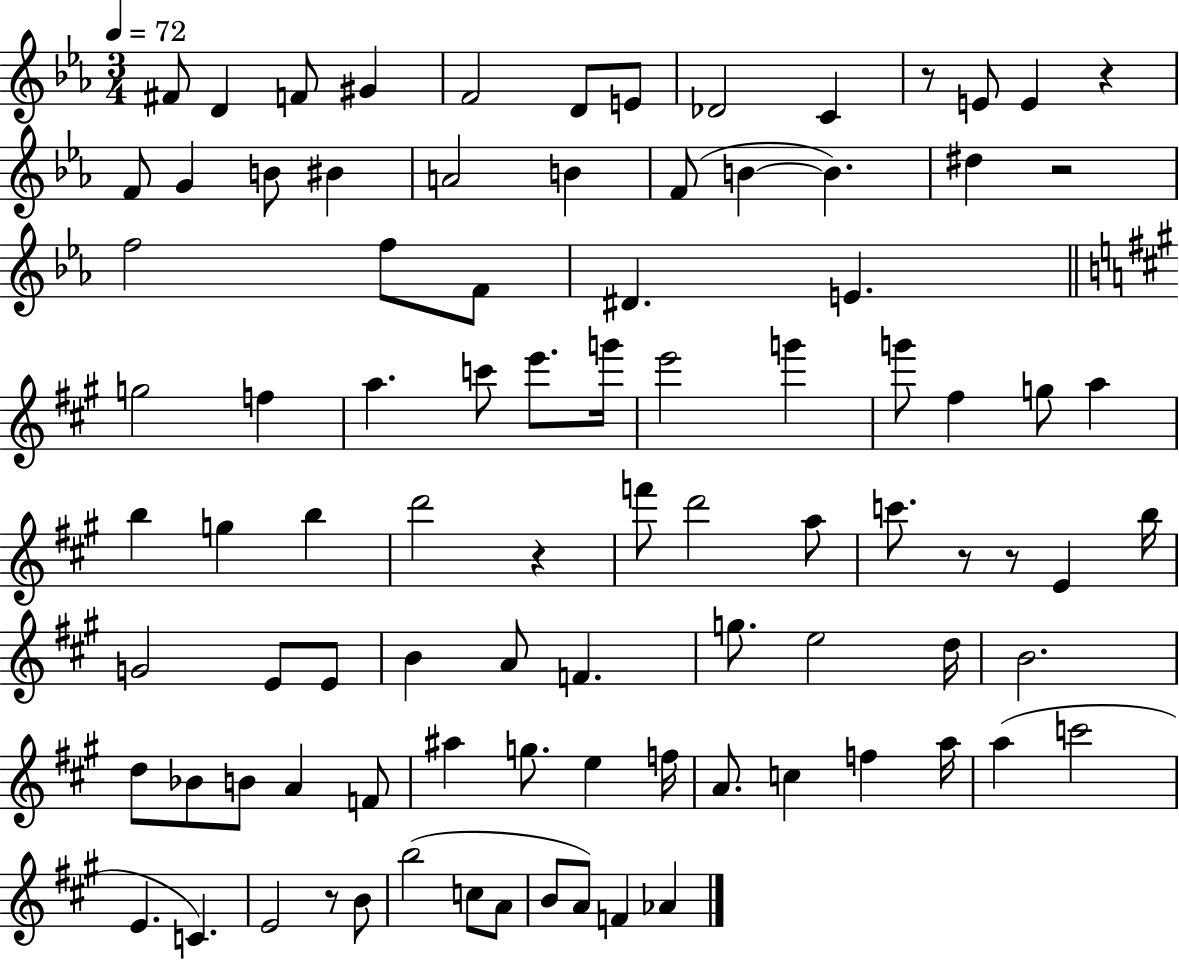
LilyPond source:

{
  \clef treble
  \numericTimeSignature
  \time 3/4
  \key ees \major
  \tempo 4 = 72
  fis'8 d'4 f'8 gis'4 | f'2 d'8 e'8 | des'2 c'4 | r8 e'8 e'4 r4 | \break f'8 g'4 b'8 bis'4 | a'2 b'4 | f'8( b'4~ b'4.) | dis''4 r2 | \break f''2 f''8 f'8 | dis'4. e'4. | \bar "||" \break \key a \major g''2 f''4 | a''4. c'''8 e'''8. g'''16 | e'''2 g'''4 | g'''8 fis''4 g''8 a''4 | \break b''4 g''4 b''4 | d'''2 r4 | f'''8 d'''2 a''8 | c'''8. r8 r8 e'4 b''16 | \break g'2 e'8 e'8 | b'4 a'8 f'4. | g''8. e''2 d''16 | b'2. | \break d''8 bes'8 b'8 a'4 f'8 | ais''4 g''8. e''4 f''16 | a'8. c''4 f''4 a''16 | a''4( c'''2 | \break e'4. c'4.) | e'2 r8 b'8 | b''2( c''8 a'8 | b'8 a'8) f'4 aes'4 | \break \bar "|."
}